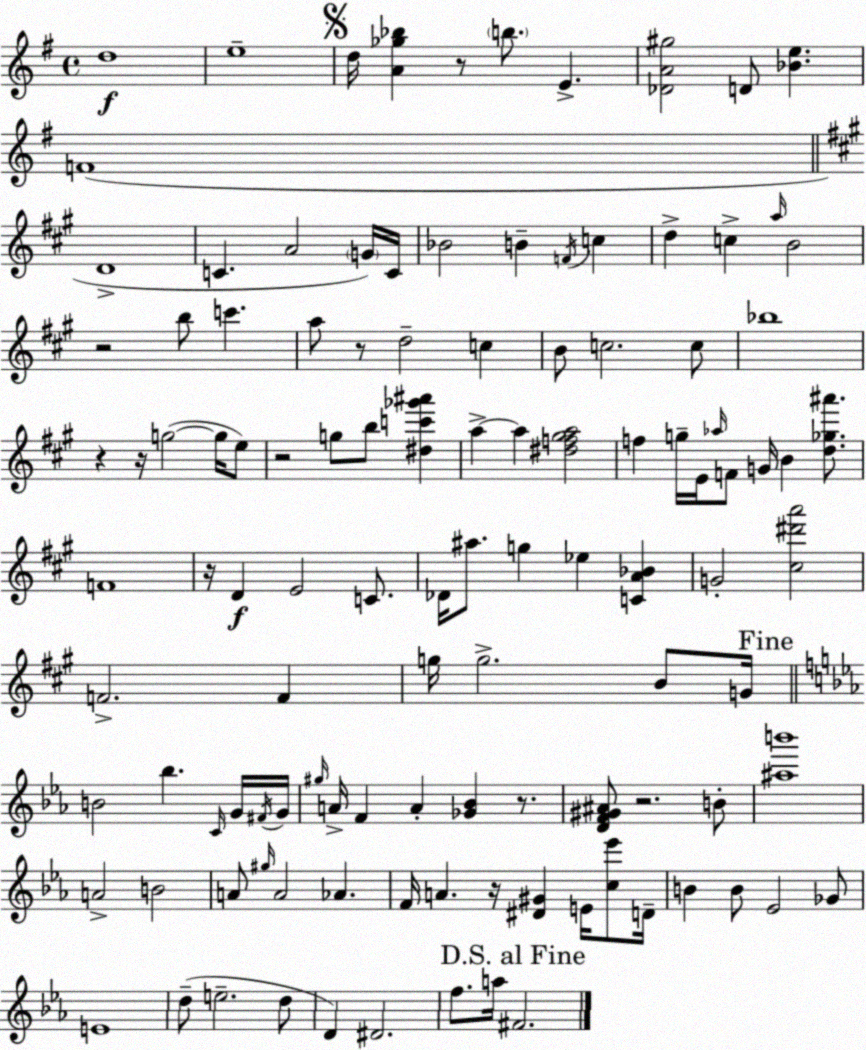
X:1
T:
M:C
L:1/8
K:G
!f!d8 | !tenuto!e8 !segno!| d/2 [A_g_b]2 z =b3/2 !accent!E3 | [_DA^g]4 =D [_Be]3 |
(=F8 ||
K:A
!accent!D8 | =C3 A4 =G/2) =C/2 | _B4 !tenuto!=B2 {/=F/2} =c2 | !accent!d2 !accent!=c2 {a/2} B4 |
z4 b =c'3 | a z !tenuto!d4 =c2 | B =c6 =c | _b8 |
z2 z/2 (=g4- =g/2 e) | z4 =g b [^d=c'_g'^a']2 | !accent!a2- a2 [^d=fga]4 | =f2 !tenuto!=g/2 E/2 {_a/2} =F =G/2 B2 [d_g^a']3/2 |
=F8 | z/2 !f!D2 E4 =C3/2 | _D/2 ^a3/2 =g2 _e2 [=C=A_B]2 | .=G4 [c^d'a']4 |
!accent!=F6 =F2 | =g/2 !accent!=g6 B =G/2 "^Fine"||
K:Cm
=B4 _b3 {C/2} G/2 {/^F/2} G/2 | {^g/2} !accent!=A/2 F2 .=A2 [_GB]2 z3/2 | [DF^G^A] z6 .=B | [^a=b']8 |
!accent!=A4 =B4 | =A {^g/2} =A4 _A3 | F/2 =A3 z/2 [^D^G]2 =E/2 [c_e'] !tenuto!=D/2 | =B2 =B E4 _G |
=E8 | (!tenuto!d !tenuto!=e6 d | D2) ^D6 | f3/2 =a/2 ^F6 "^D.S. al Fine"|]